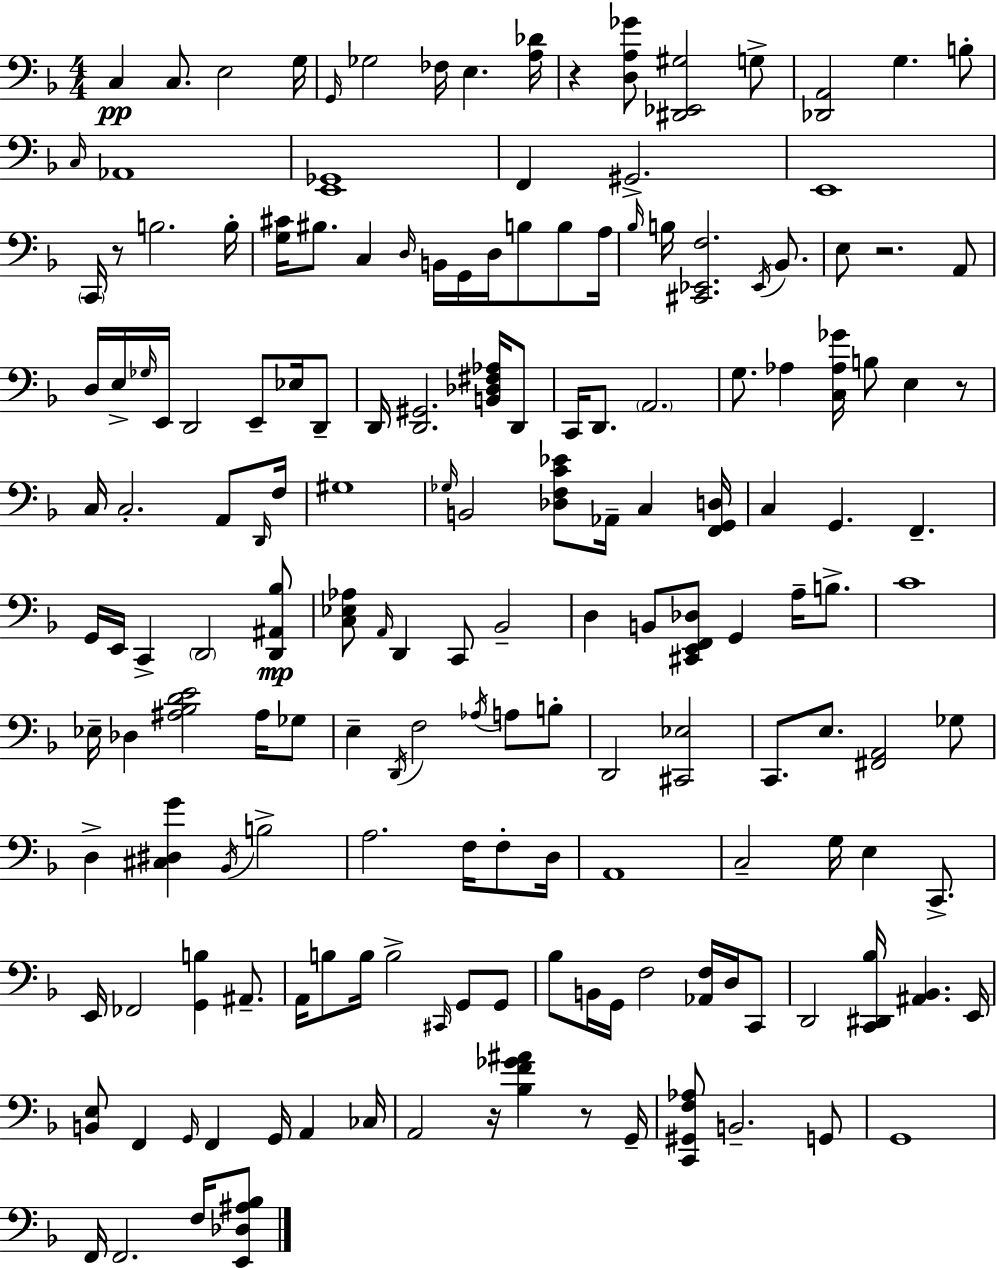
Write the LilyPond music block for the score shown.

{
  \clef bass
  \numericTimeSignature
  \time 4/4
  \key d \minor
  c4\pp c8. e2 g16 | \grace { g,16 } ges2 fes16 e4. <a des'>16 | r4 <d a ges'>8 <dis, ees, gis>2 g8-> | <des, a,>2 g4. b8-. | \break \grace { c16 } aes,1 | <e, ges,>1 | f,4 gis,2.-> | e,1 | \break \parenthesize c,16 r8 b2. b16-. | <g cis'>16 bis8. c4 \grace { d16 } b,16 g,16 d16 b8 b8 a16 | \grace { bes16 } b16 <cis, ees, f>2. \acciaccatura { ees,16 } bes,8. | e8 r2. a,8 | \break d16 e16-> \grace { ges16 } e,16 d,2 e,8-- ees16 d,8-- | d,16 <d, gis,>2. <b, des fis aes>16 d,8 | c,16 d,8. \parenthesize a,2. | g8. aes4 <c aes ges'>16 b8 e4 r8 | \break c16 c2.-. a,8 \grace { d,16 } f16 | gis1 | \grace { ges16 } b,2 <des f c' ees'>8 aes,16-- c4 <f, g, d>16 | c4 g,4. f,4.-- | \break g,16 e,16 c,4-> \parenthesize d,2 <d, ais, bes>8\mp | <c ees aes>8 \grace { a,16 } d,4 c,8 bes,2-- | d4 b,8 <cis, e, f, des>8 g,4 a16-- b8.-> | c'1 | \break ees16-- des4 <ais bes d' e'>2 ais16 ges8 | e4-- \acciaccatura { d,16 } f2 \acciaccatura { aes16 } a8 b8-. | d,2 <cis, ees>2 | c,8. e8. <fis, a,>2 ges8 | \break d4-> <cis dis g'>4 \acciaccatura { bes,16 } b2-> | a2. f16 f8-. d16 | a,1 | c2-- g16 e4 c,8.-> | \break e,16 fes,2 <g, b>4 ais,8.-- | a,16 b8 b16 b2-> \grace { cis,16 } g,8 g,8 | bes8 b,16 g,16 f2 <aes, f>16 d16 c,8 | d,2 <c, dis, bes>16 <ais, bes,>4. e,16 | \break <b, e>8 f,4 \grace { g,16 } f,4 g,16 a,4 ces16 | a,2 r16 <bes f' ges' ais'>4 r8 g,16-- | <c, gis, f aes>8 b,2.-- g,8 | g,1 | \break f,16 f,2. f16 <e, des ais bes>8 | \bar "|."
}